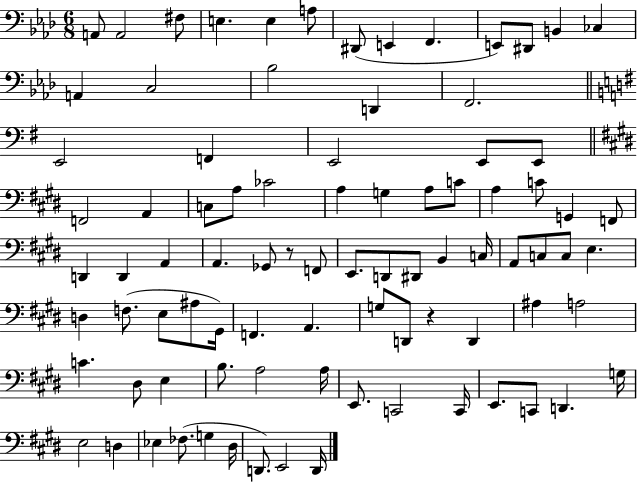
{
  \clef bass
  \numericTimeSignature
  \time 6/8
  \key aes \major
  a,8 a,2 fis8 | e4. e4 a8 | dis,8( e,4 f,4. | e,8) dis,8 b,4 ces4 | \break a,4 c2 | bes2 d,4 | f,2. | \bar "||" \break \key e \minor e,2 f,4 | e,2 e,8 e,8 | \bar "||" \break \key e \major f,2 a,4 | c8 a8 ces'2 | a4 g4 a8 c'8 | a4 c'8 g,4 f,8 | \break d,4 d,4 a,4 | a,4. ges,8 r8 f,8 | e,8. d,8 dis,8 b,4 c16 | a,8 c8 c8 e4. | \break d4 f8.( e8 ais8 gis,16) | f,4. a,4. | g8 d,8 r4 d,4 | ais4 a2 | \break c'4. dis8 e4 | b8. a2 a16 | e,8. c,2 c,16 | e,8. c,8 d,4. g16 | \break e2 d4 | ees4 fes8.( g4 dis16 | d,8.) e,2 d,16 | \bar "|."
}